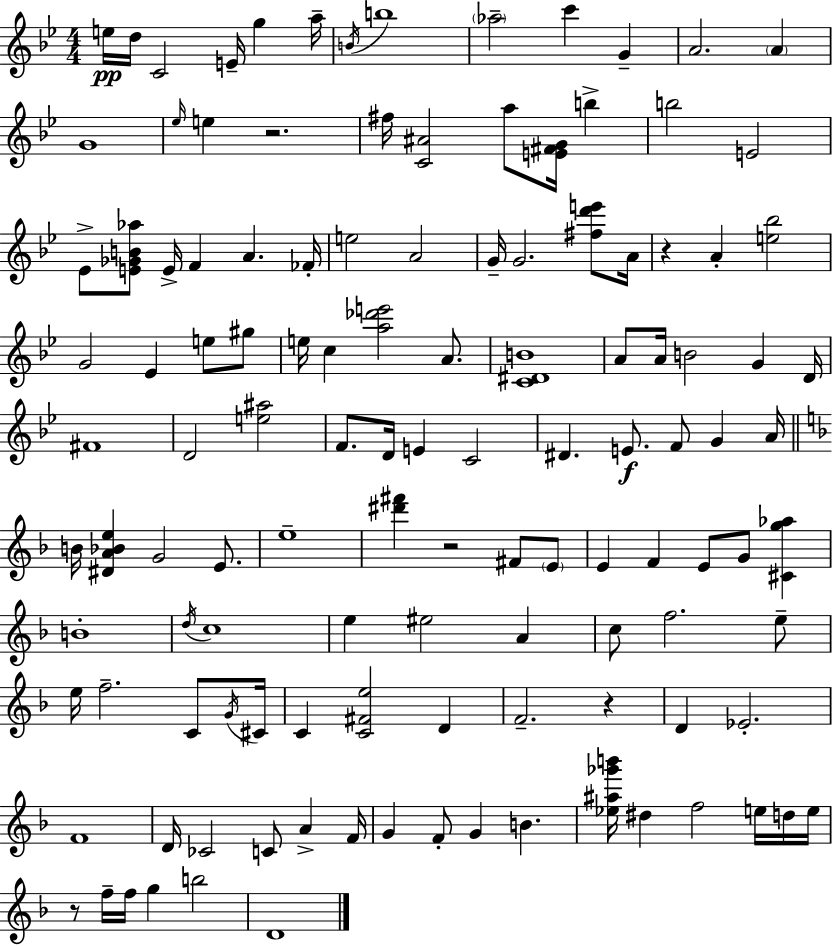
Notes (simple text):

E5/s D5/s C4/h E4/s G5/q A5/s {B4/s} B5/w Ab5/h C6/q G4/q A4/h. A4/q G4/w {Eb5/s} E5/q R/h. F#5/s [C4,A#4]/h A5/e [E4,F#4,G4]/s B5/q B5/h E4/h Eb4/e [E4,Gb4,B4,Ab5]/e E4/s F4/q A4/q. Fb4/s E5/h A4/h G4/s G4/h. [F#5,D6,E6]/e A4/s R/q A4/q [E5,Bb5]/h G4/h Eb4/q E5/e G#5/e E5/s C5/q [A5,Db6,E6]/h A4/e. [C4,D#4,B4]/w A4/e A4/s B4/h G4/q D4/s F#4/w D4/h [E5,A#5]/h F4/e. D4/s E4/q C4/h D#4/q. E4/e. F4/e G4/q A4/s B4/s [D#4,A4,Bb4,E5]/q G4/h E4/e. E5/w [D#6,F#6]/q R/h F#4/e E4/e E4/q F4/q E4/e G4/e [C#4,G5,Ab5]/q B4/w {D5/s} C5/w E5/q E#5/h A4/q C5/e F5/h. E5/e E5/s F5/h. C4/e {G4/s} C#4/s C4/q [C4,F#4,E5]/h D4/q F4/h. R/q D4/q Eb4/h. F4/w D4/s Cb4/h C4/e A4/q F4/s G4/q F4/e G4/q B4/q. [Eb5,A#5,Gb6,B6]/s D#5/q F5/h E5/s D5/s E5/s R/e F5/s F5/s G5/q B5/h D4/w